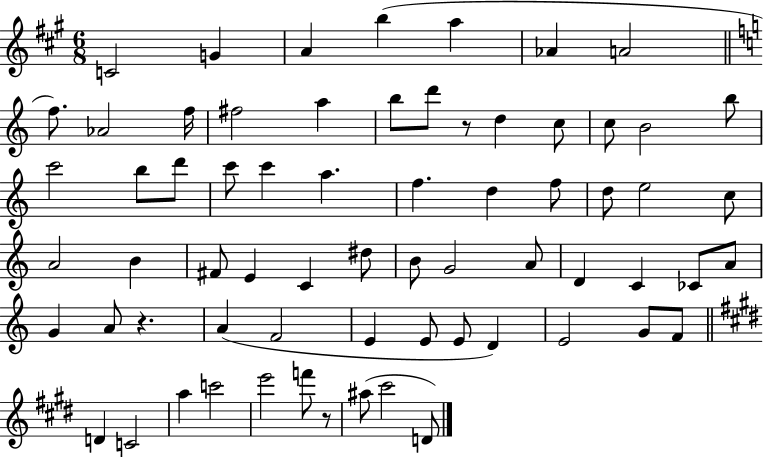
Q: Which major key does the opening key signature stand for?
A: A major